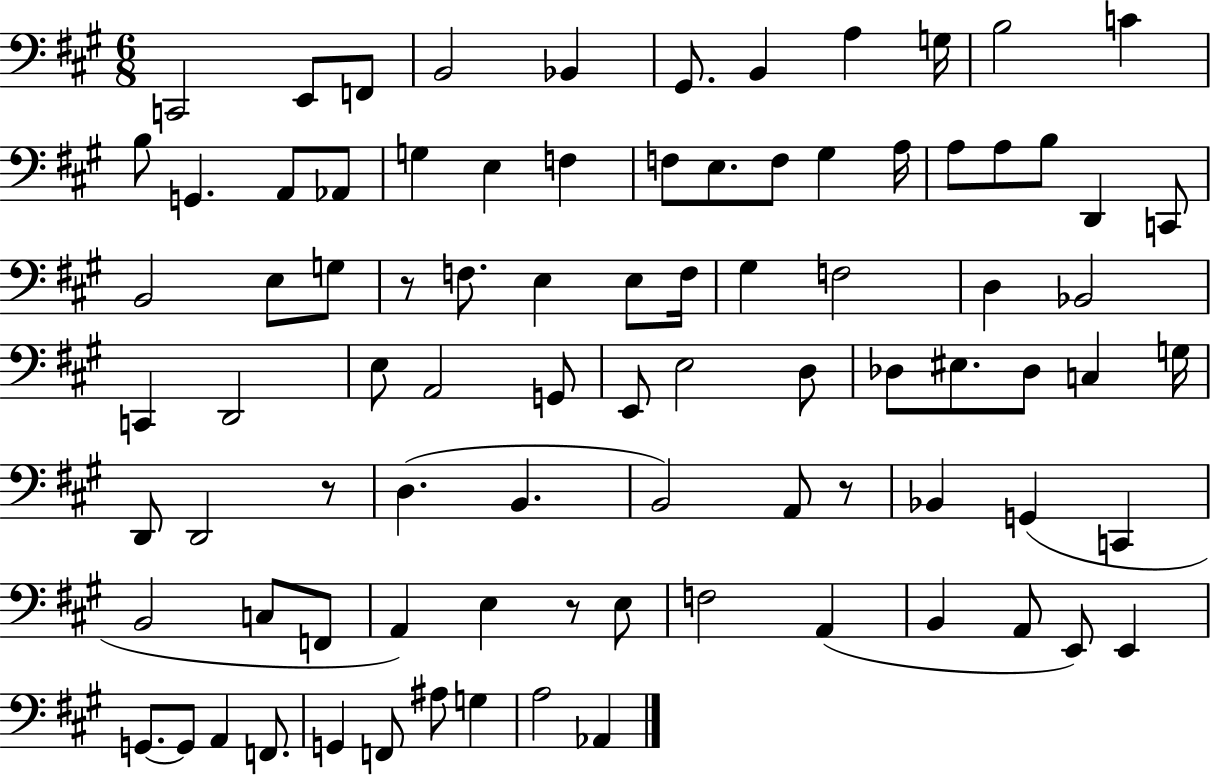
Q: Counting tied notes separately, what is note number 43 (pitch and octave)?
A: A2